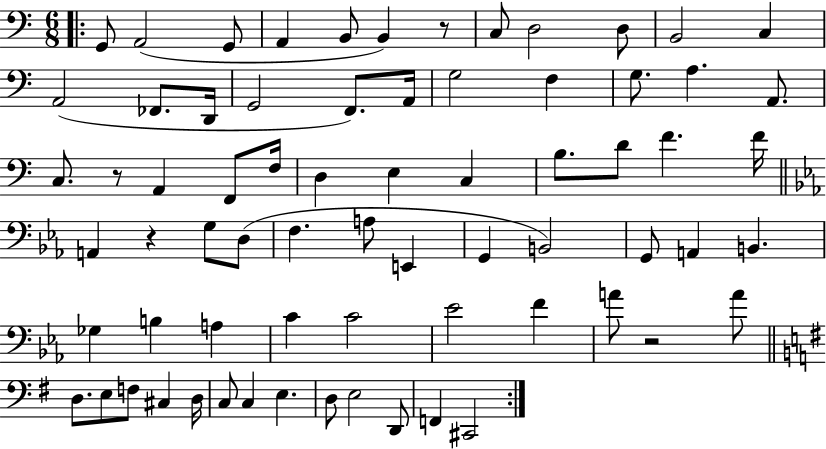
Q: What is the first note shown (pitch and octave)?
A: G2